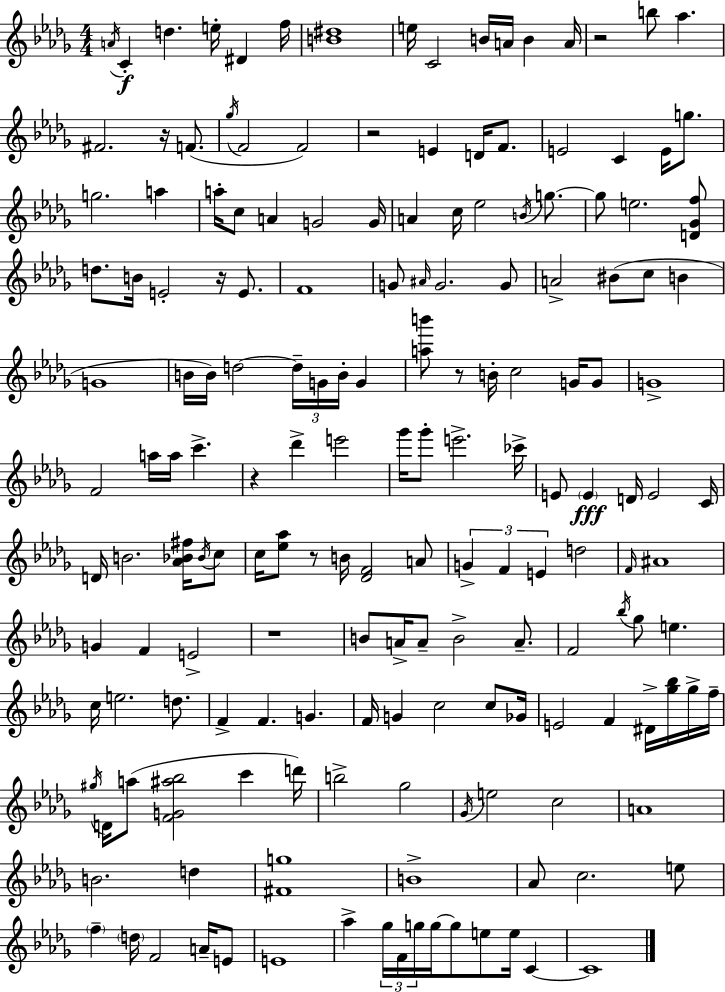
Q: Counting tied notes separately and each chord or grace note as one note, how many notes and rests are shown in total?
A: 172